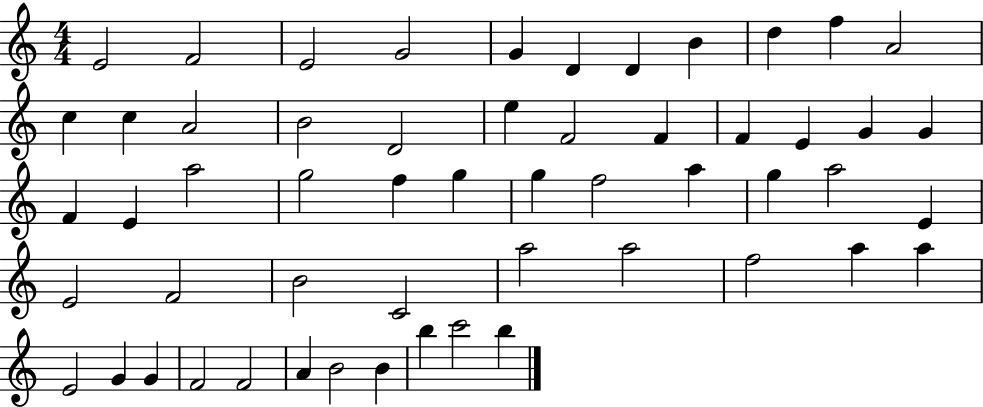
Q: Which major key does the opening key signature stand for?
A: C major